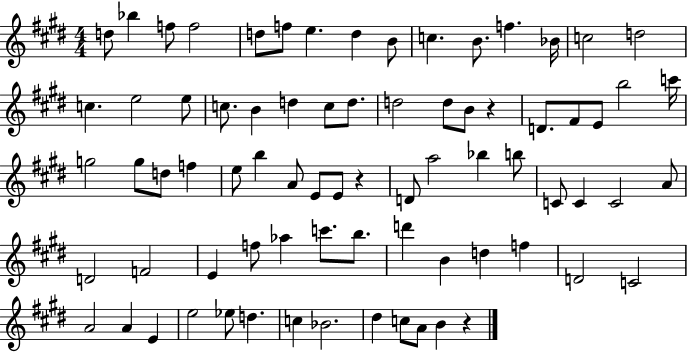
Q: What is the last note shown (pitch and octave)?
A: B4